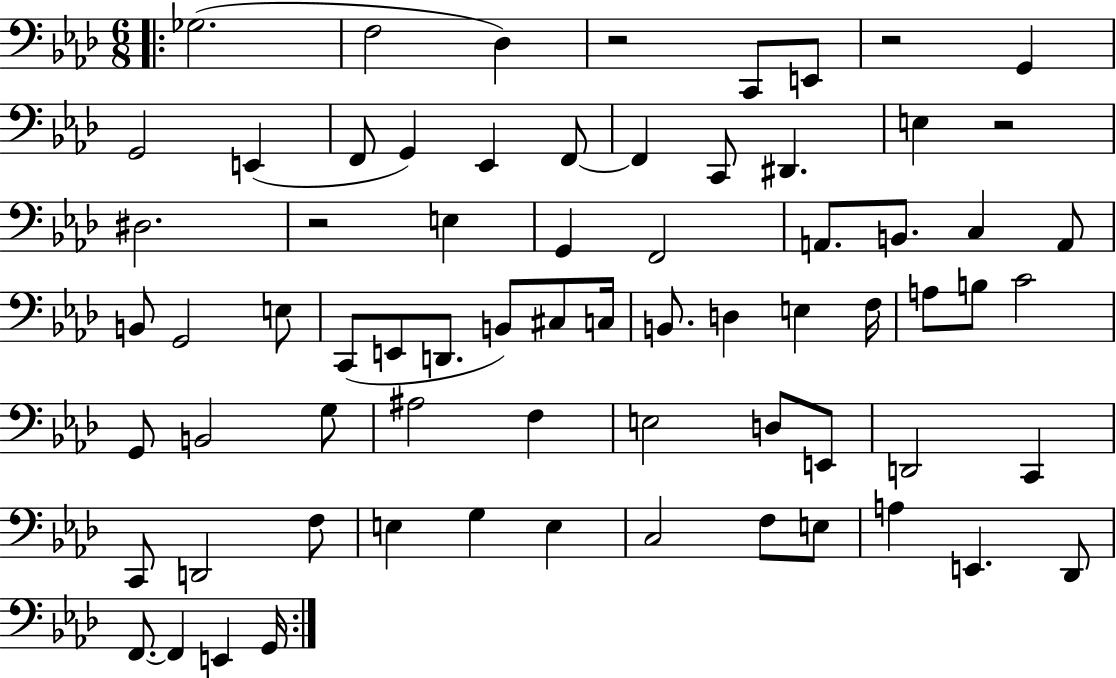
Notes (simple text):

Gb3/h. F3/h Db3/q R/h C2/e E2/e R/h G2/q G2/h E2/q F2/e G2/q Eb2/q F2/e F2/q C2/e D#2/q. E3/q R/h D#3/h. R/h E3/q G2/q F2/h A2/e. B2/e. C3/q A2/e B2/e G2/h E3/e C2/e E2/e D2/e. B2/e C#3/e C3/s B2/e. D3/q E3/q F3/s A3/e B3/e C4/h G2/e B2/h G3/e A#3/h F3/q E3/h D3/e E2/e D2/h C2/q C2/e D2/h F3/e E3/q G3/q E3/q C3/h F3/e E3/e A3/q E2/q. Db2/e F2/e. F2/q E2/q G2/s